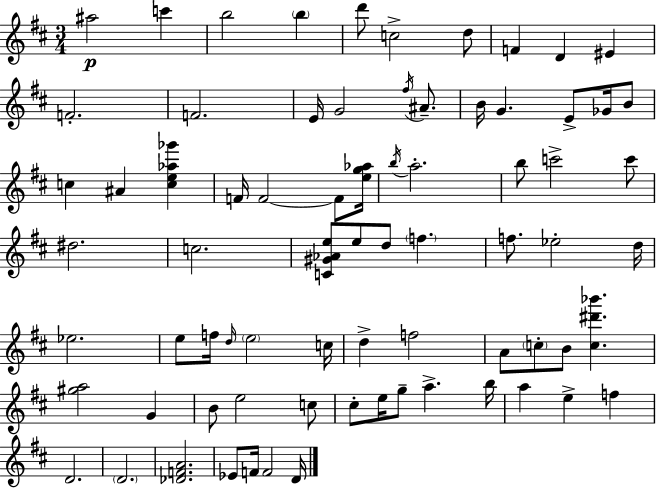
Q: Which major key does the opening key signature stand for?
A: D major